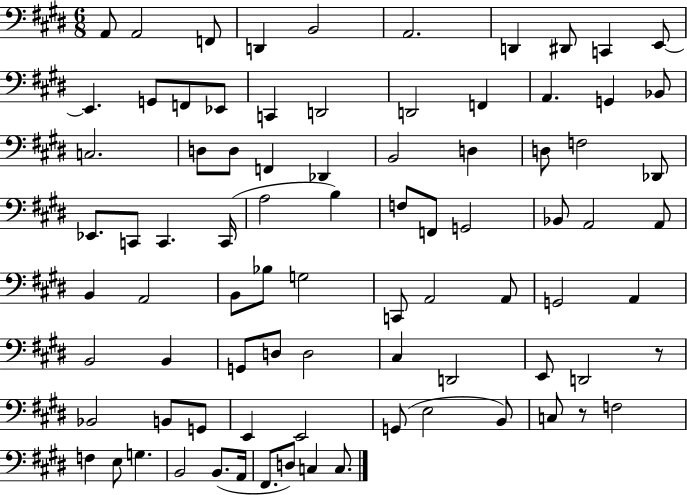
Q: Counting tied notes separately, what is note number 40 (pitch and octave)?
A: G2